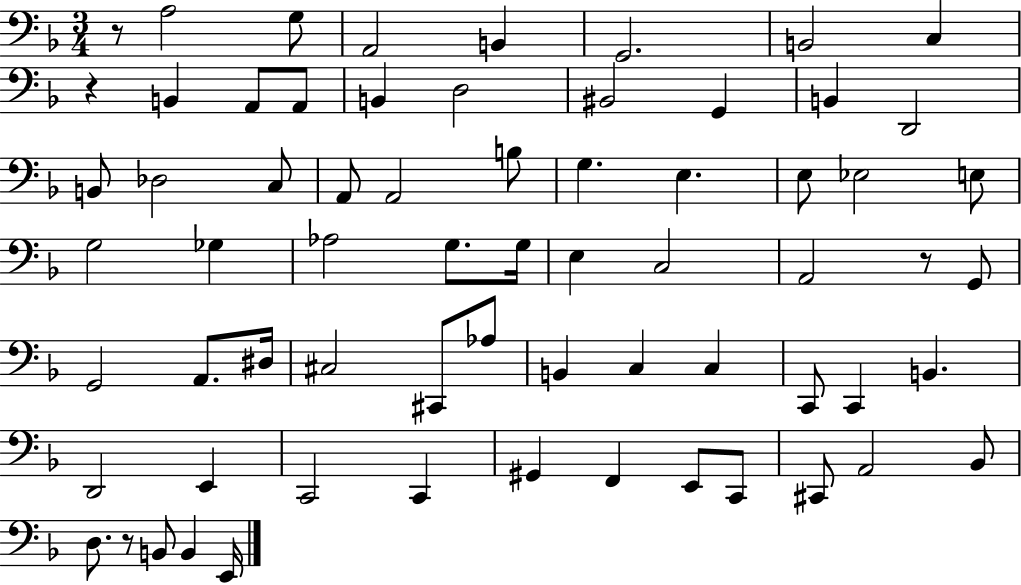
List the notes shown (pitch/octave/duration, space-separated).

R/e A3/h G3/e A2/h B2/q G2/h. B2/h C3/q R/q B2/q A2/e A2/e B2/q D3/h B#2/h G2/q B2/q D2/h B2/e Db3/h C3/e A2/e A2/h B3/e G3/q. E3/q. E3/e Eb3/h E3/e G3/h Gb3/q Ab3/h G3/e. G3/s E3/q C3/h A2/h R/e G2/e G2/h A2/e. D#3/s C#3/h C#2/e Ab3/e B2/q C3/q C3/q C2/e C2/q B2/q. D2/h E2/q C2/h C2/q G#2/q F2/q E2/e C2/e C#2/e A2/h Bb2/e D3/e. R/e B2/e B2/q E2/s